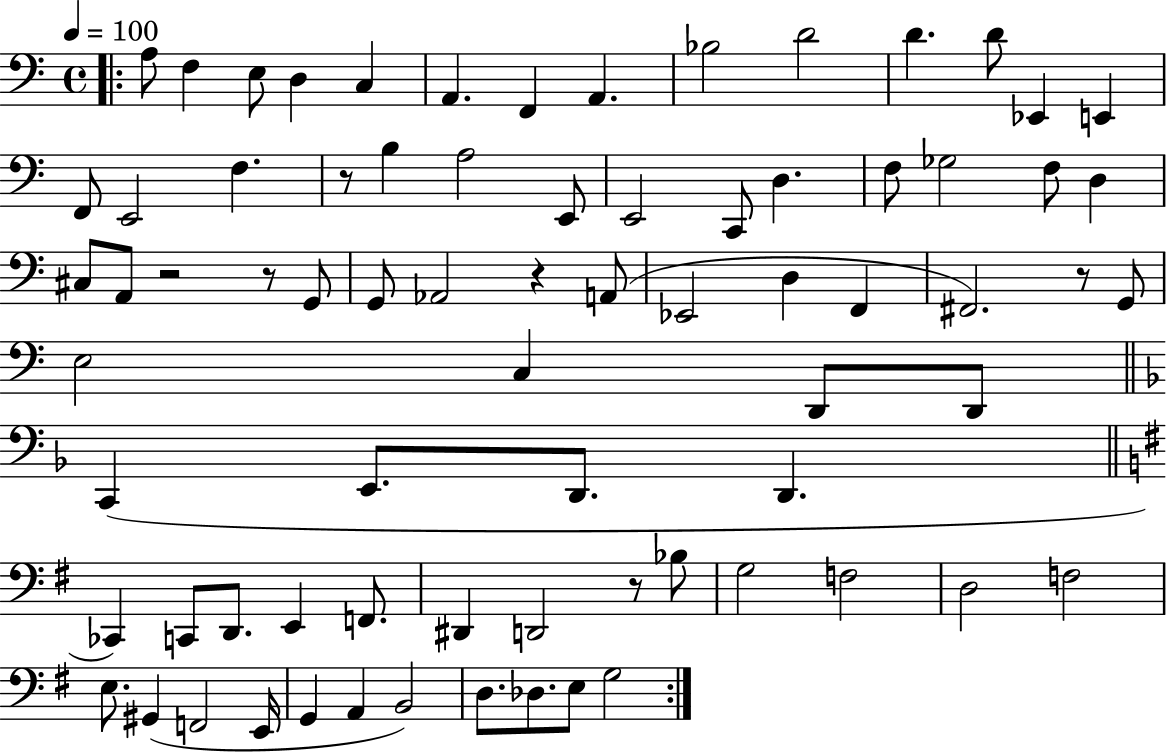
{
  \clef bass
  \time 4/4
  \defaultTimeSignature
  \key c \major
  \tempo 4 = 100
  \repeat volta 2 { \bar ".|:" a8 f4 e8 d4 c4 | a,4. f,4 a,4. | bes2 d'2 | d'4. d'8 ees,4 e,4 | \break f,8 e,2 f4. | r8 b4 a2 e,8 | e,2 c,8 d4. | f8 ges2 f8 d4 | \break cis8 a,8 r2 r8 g,8 | g,8 aes,2 r4 a,8( | ees,2 d4 f,4 | fis,2.) r8 g,8 | \break e2 c4 d,8 d,8 | \bar "||" \break \key d \minor c,4( e,8. d,8. d,4. | \bar "||" \break \key g \major ces,4) c,8 d,8. e,4 f,8. | dis,4 d,2 r8 bes8 | g2 f2 | d2 f2 | \break e8. gis,4( f,2 e,16 | g,4 a,4 b,2) | d8. des8. e8 g2 | }
}